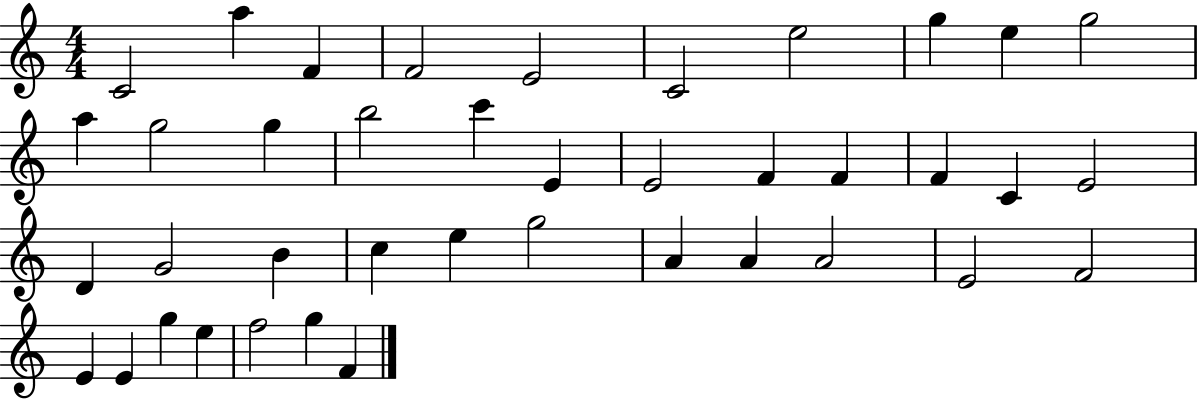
X:1
T:
M:4/4
L:1/8
K:C
C4 a2 F2 | F4 E4 | C4 e4 | g2 e2 g4 |
a2 g4 g2 | b4 c'2 E2 | E4 F2 F2 | F2 C2 E4 |
D2 G4 B2 | c2 e2 g4 | A2 A2 A4 | E4 F4 |
E2 E2 g2 e2 | f4 g2 F2 |]